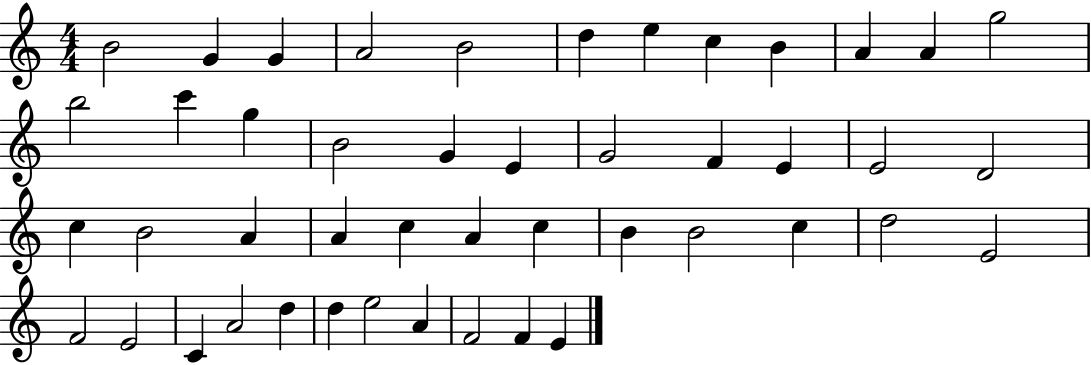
B4/h G4/q G4/q A4/h B4/h D5/q E5/q C5/q B4/q A4/q A4/q G5/h B5/h C6/q G5/q B4/h G4/q E4/q G4/h F4/q E4/q E4/h D4/h C5/q B4/h A4/q A4/q C5/q A4/q C5/q B4/q B4/h C5/q D5/h E4/h F4/h E4/h C4/q A4/h D5/q D5/q E5/h A4/q F4/h F4/q E4/q